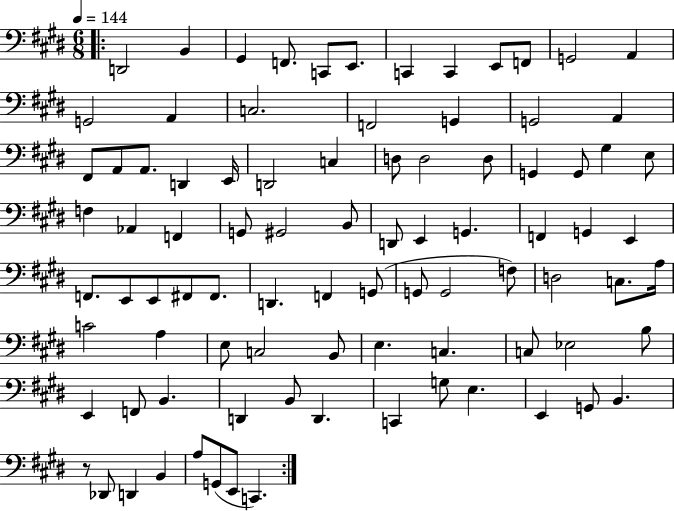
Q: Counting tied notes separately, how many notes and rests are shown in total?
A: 89